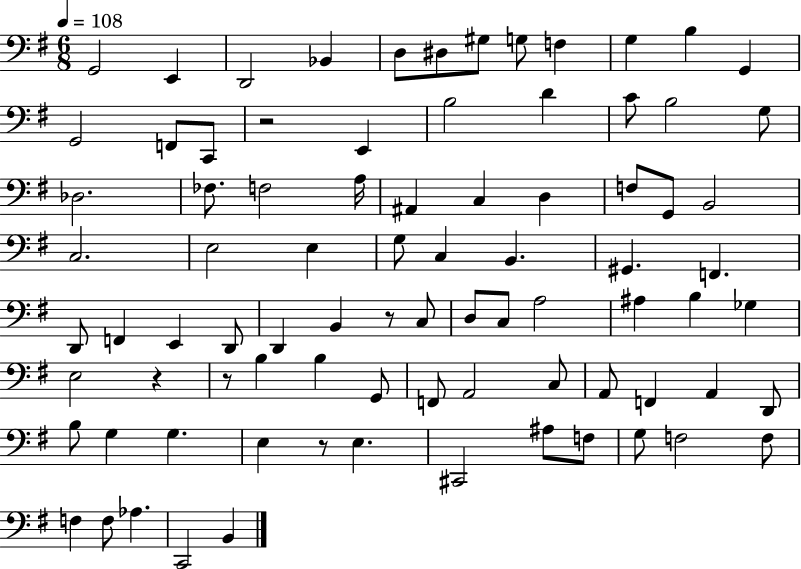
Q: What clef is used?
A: bass